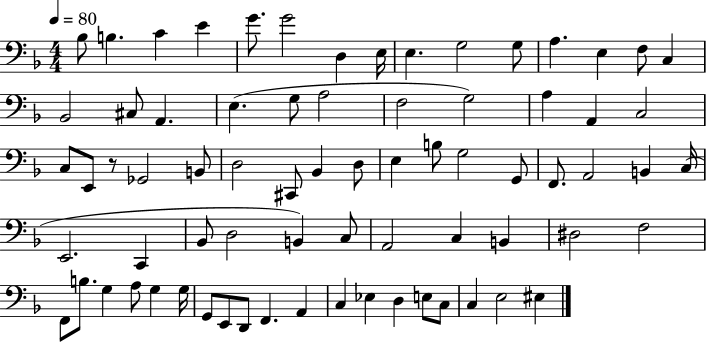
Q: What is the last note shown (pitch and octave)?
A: E#3